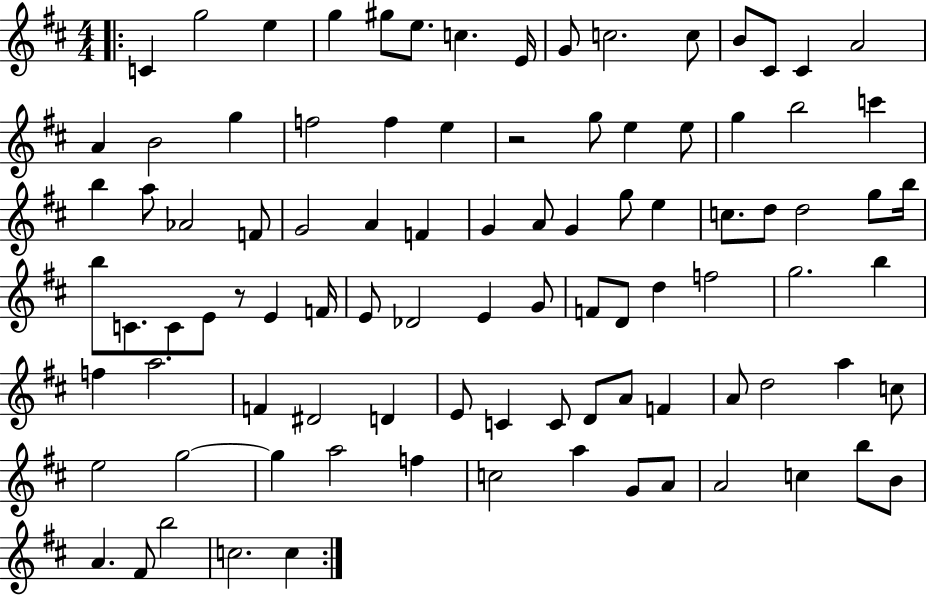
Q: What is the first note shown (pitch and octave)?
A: C4